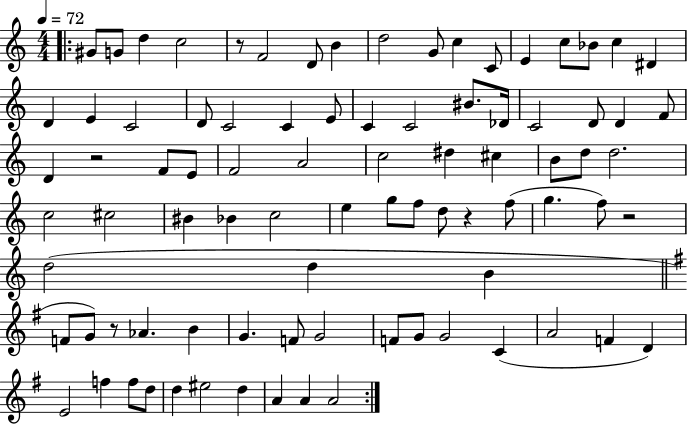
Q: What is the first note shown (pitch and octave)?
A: G#4